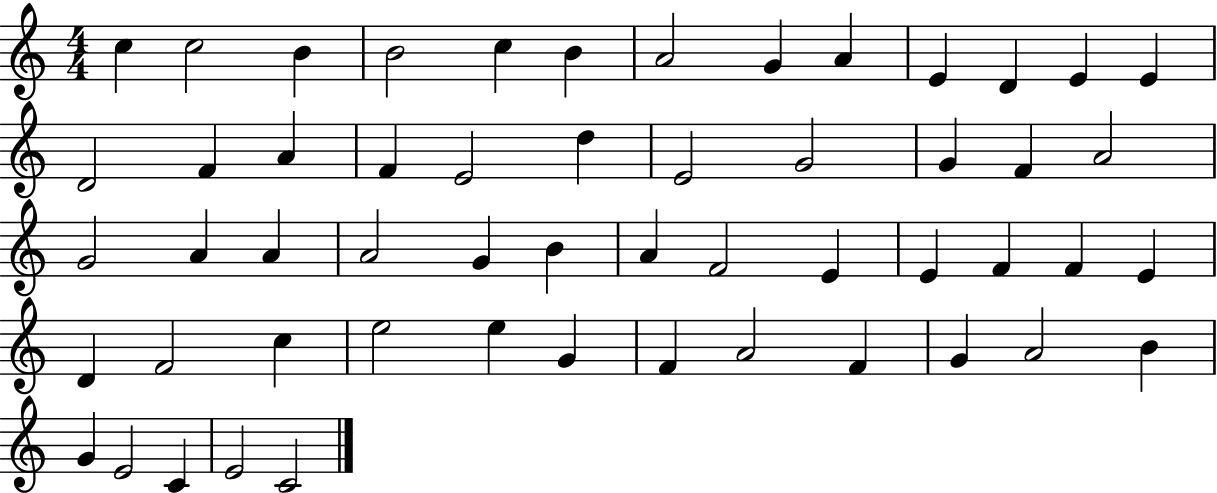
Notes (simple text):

C5/q C5/h B4/q B4/h C5/q B4/q A4/h G4/q A4/q E4/q D4/q E4/q E4/q D4/h F4/q A4/q F4/q E4/h D5/q E4/h G4/h G4/q F4/q A4/h G4/h A4/q A4/q A4/h G4/q B4/q A4/q F4/h E4/q E4/q F4/q F4/q E4/q D4/q F4/h C5/q E5/h E5/q G4/q F4/q A4/h F4/q G4/q A4/h B4/q G4/q E4/h C4/q E4/h C4/h